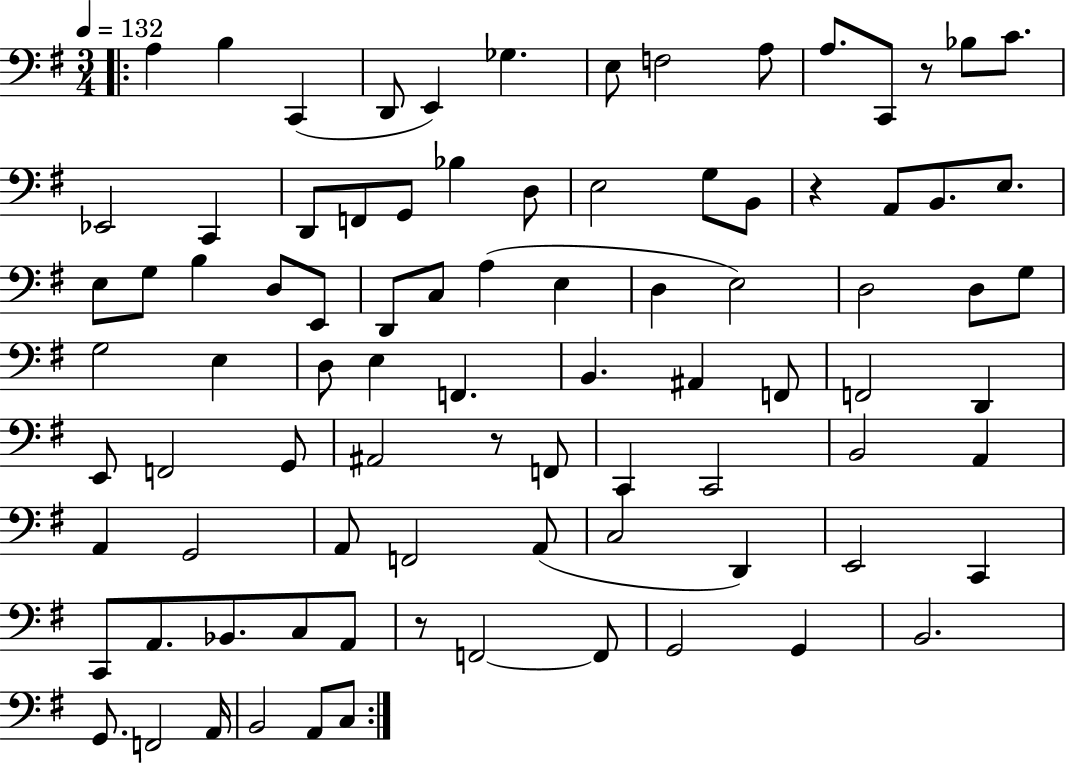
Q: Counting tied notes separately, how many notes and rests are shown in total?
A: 88